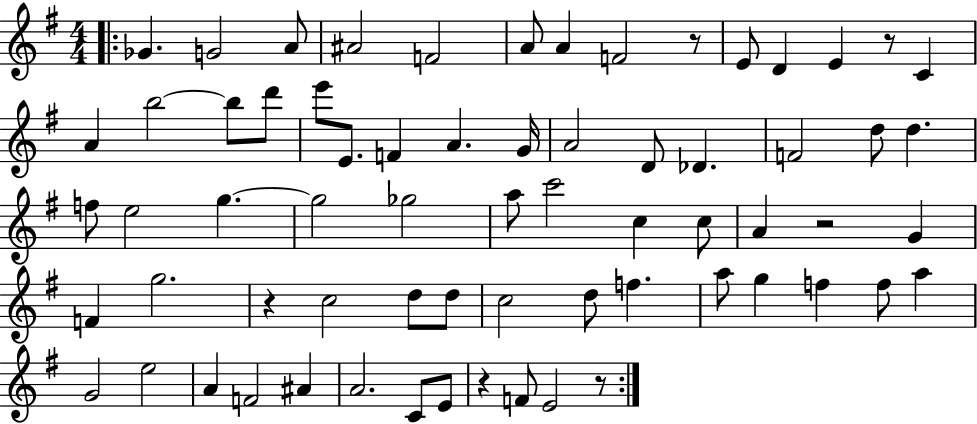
{
  \clef treble
  \numericTimeSignature
  \time 4/4
  \key g \major
  \repeat volta 2 { \bar ".|:" ges'4. g'2 a'8 | ais'2 f'2 | a'8 a'4 f'2 r8 | e'8 d'4 e'4 r8 c'4 | \break a'4 b''2~ b''8 d'''8 | e'''8 e'8. f'4 a'4. g'16 | a'2 d'8 des'4. | f'2 d''8 d''4. | \break f''8 e''2 g''4.~ | g''2 ges''2 | a''8 c'''2 c''4 c''8 | a'4 r2 g'4 | \break f'4 g''2. | r4 c''2 d''8 d''8 | c''2 d''8 f''4. | a''8 g''4 f''4 f''8 a''4 | \break g'2 e''2 | a'4 f'2 ais'4 | a'2. c'8 e'8 | r4 f'8 e'2 r8 | \break }
}